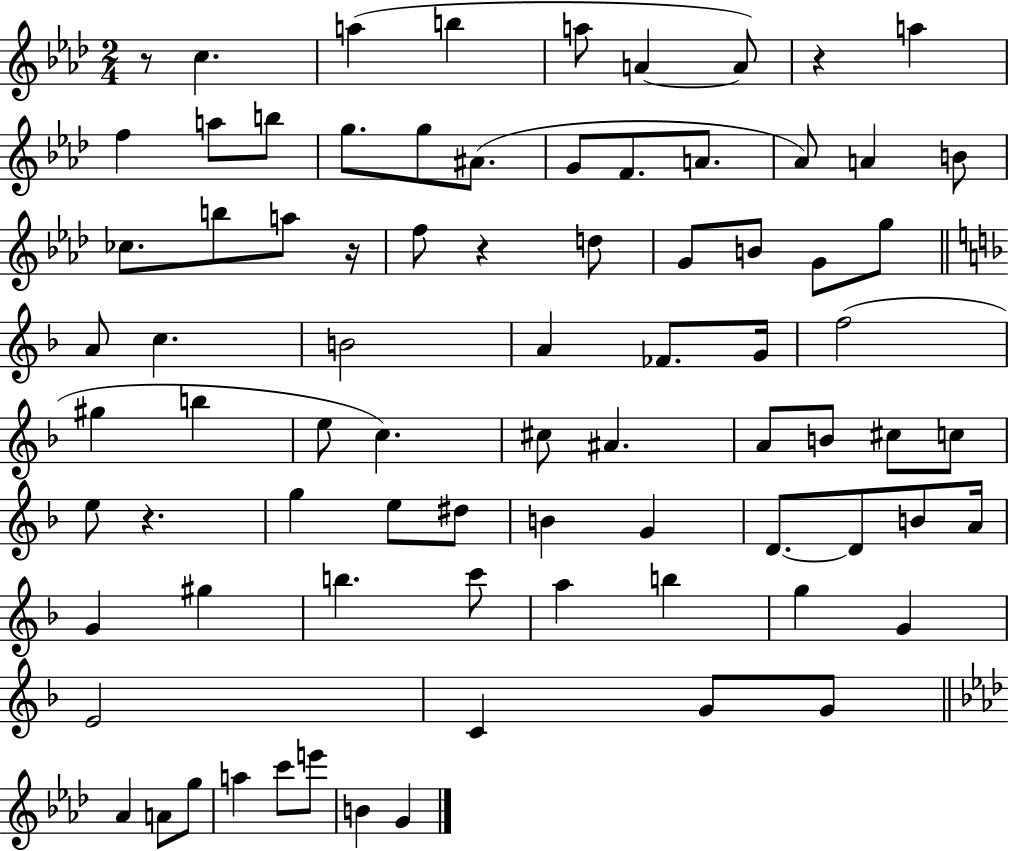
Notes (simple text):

R/e C5/q. A5/q B5/q A5/e A4/q A4/e R/q A5/q F5/q A5/e B5/e G5/e. G5/e A#4/e. G4/e F4/e. A4/e. Ab4/e A4/q B4/e Cb5/e. B5/e A5/e R/s F5/e R/q D5/e G4/e B4/e G4/e G5/e A4/e C5/q. B4/h A4/q Fb4/e. G4/s F5/h G#5/q B5/q E5/e C5/q. C#5/e A#4/q. A4/e B4/e C#5/e C5/e E5/e R/q. G5/q E5/e D#5/e B4/q G4/q D4/e. D4/e B4/e A4/s G4/q G#5/q B5/q. C6/e A5/q B5/q G5/q G4/q E4/h C4/q G4/e G4/e Ab4/q A4/e G5/e A5/q C6/e E6/e B4/q G4/q